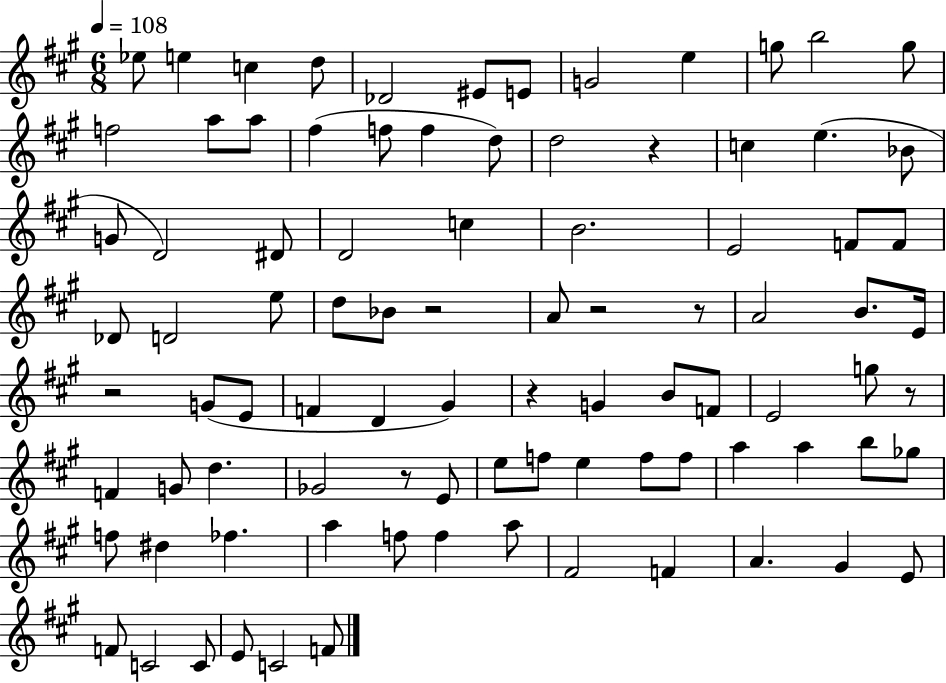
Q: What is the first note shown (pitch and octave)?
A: Eb5